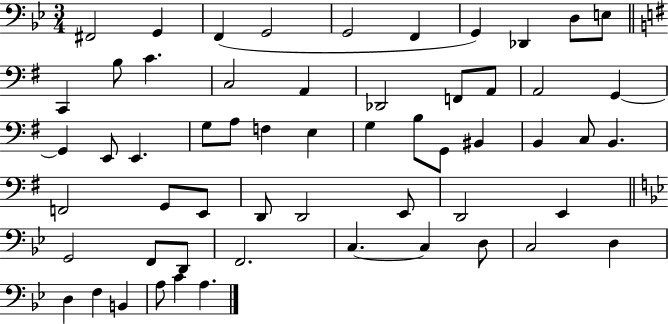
X:1
T:
M:3/4
L:1/8
K:Bb clef=bass
^F,,4 G,,2 | (F,,2 G,,4 | G,,4 F,,2 | G,,2) _D,,2 =D, =E, ||
K:Em clef=bass
C,,2 B, C3 | C,4 A,,2 | _D,,4 =F,, A,, | A,,4 G,,2- |
G,,2 E,, E,,3 | G, A, =F,2 E,2 | G,2 B, G,, ^B,,2 | B,,2 C, B,,3 |
=F,,4 G,, E,, | D,, D,,4 E,, | D,,4 E,,2 ||
K:Bb clef=bass
G,,4 F,, D,, | F,,6 | C,3- C,2 D, | C,4 D,2 |
D,2 F,2 =B,,2 | A, C2 A,3 |]